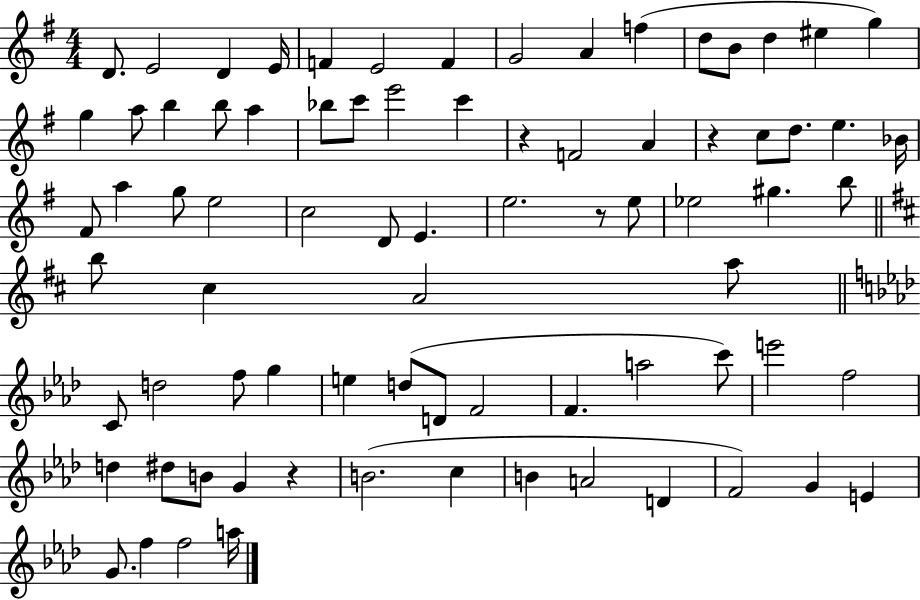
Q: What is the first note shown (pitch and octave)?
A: D4